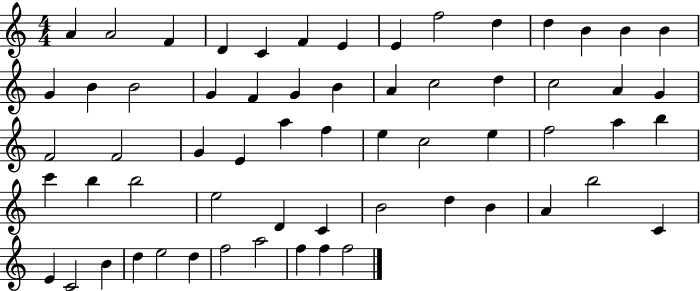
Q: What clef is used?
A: treble